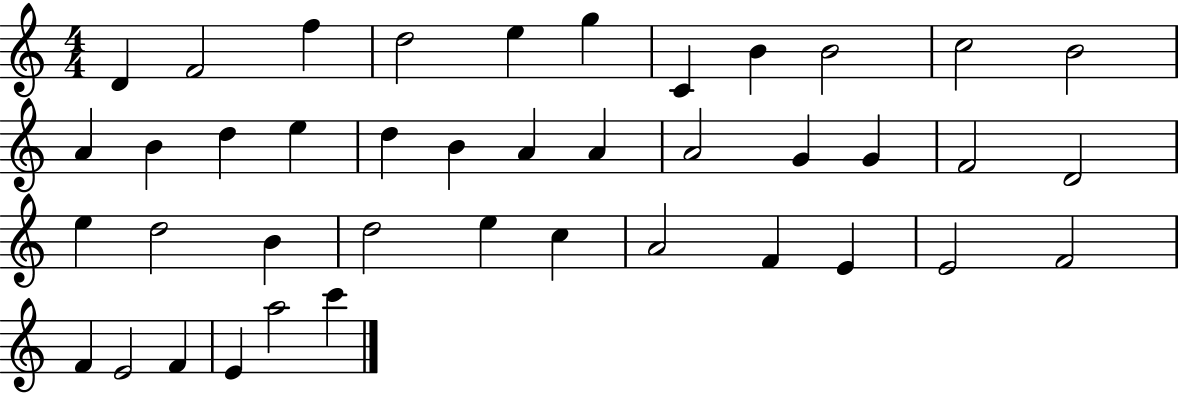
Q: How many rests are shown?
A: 0